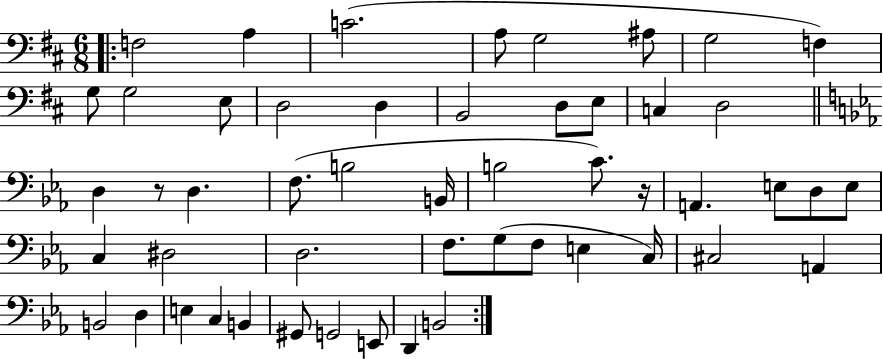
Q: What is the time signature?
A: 6/8